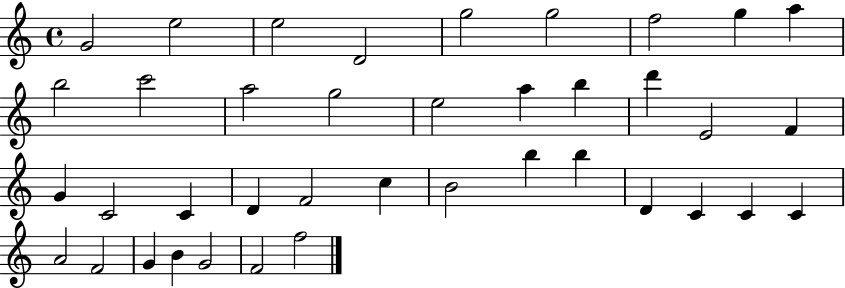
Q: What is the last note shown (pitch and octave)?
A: F5